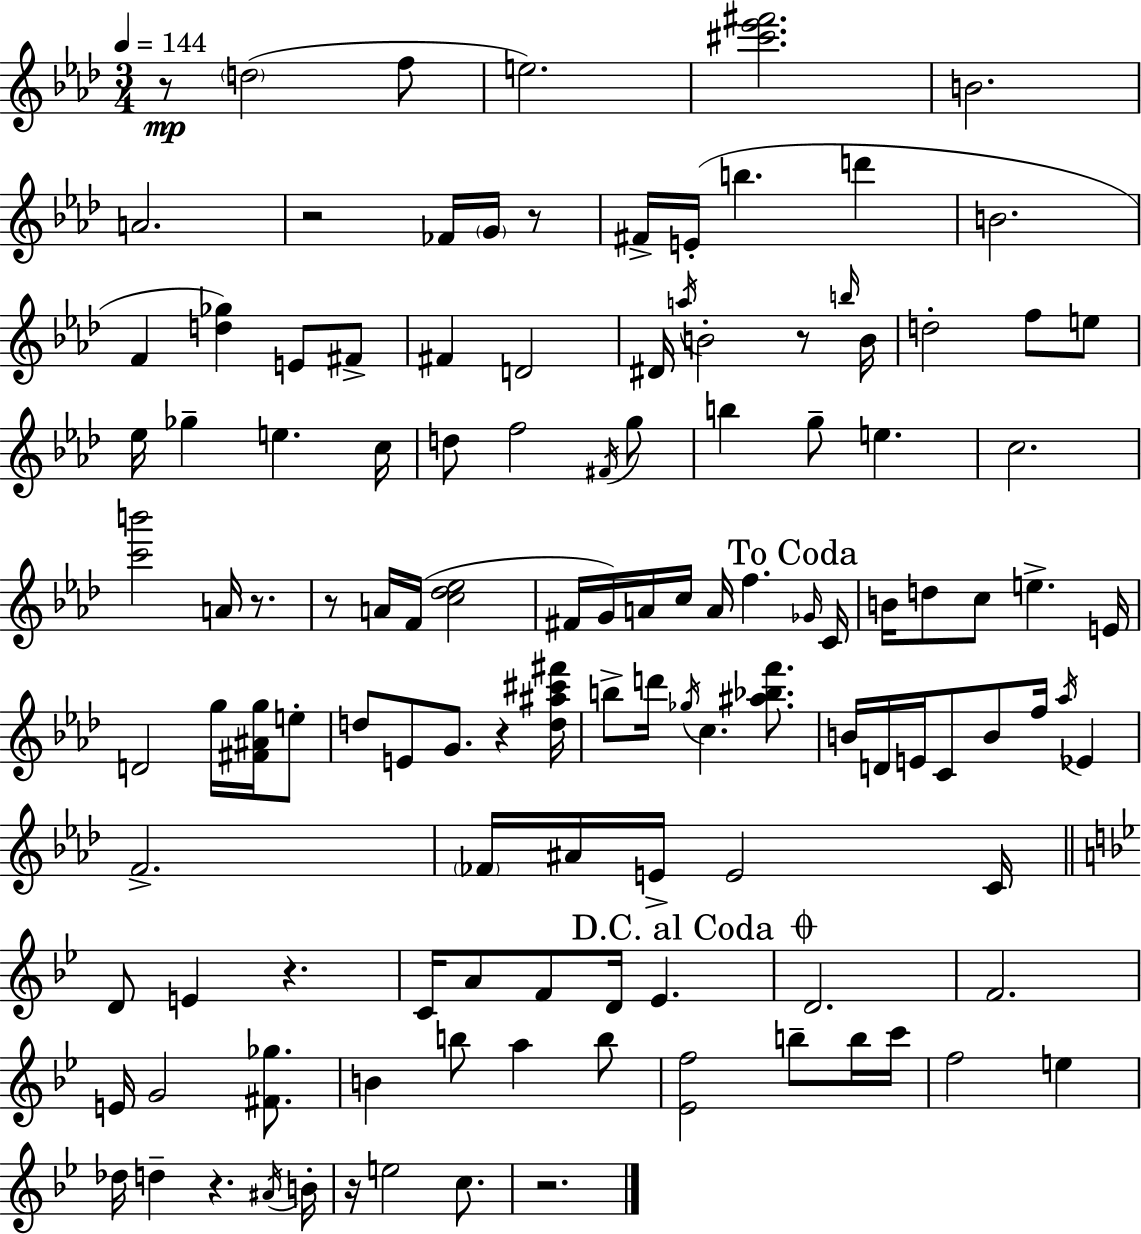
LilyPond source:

{
  \clef treble
  \numericTimeSignature
  \time 3/4
  \key aes \major
  \tempo 4 = 144
  r8\mp \parenthesize d''2( f''8 | e''2.) | <cis''' ees''' fis'''>2. | b'2. | \break a'2. | r2 fes'16 \parenthesize g'16 r8 | fis'16-> e'16-.( b''4. d'''4 | b'2. | \break f'4 <d'' ges''>4) e'8 fis'8-> | fis'4 d'2 | dis'16 \acciaccatura { a''16 } b'2-. r8 \grace { b''16 } b'16 | d''2-. f''8 e''8 | \break ees''16 ges''4-- e''4. c''16 | d''8 f''2 \acciaccatura { fis'16 } g''8 | b''4 g''8-- e''4. | c''2. | \break <c''' b'''>2 a'16 r8. | r8 a'16 f'16( <c'' des'' ees''>2 | fis'16 g'16) a'16 c''16 a'16 f''4. \grace { ges'16 } c'16 | \once \override Score.RehearsalMark.break-visibility = #begin-of-line-invisible \once \override Score.RehearsalMark.self-alignment-X = #RIGHT \mark "To Coda" b'16 d''8 c''8 e''4.-> e'16 | \break d'2 g''16 <fis' ais' g''>16 e''8-. | d''8 e'8 g'8. r4 <d'' ais'' cis''' fis'''>16 | b''8-> d'''16 \acciaccatura { ges''16 } c''4. <ais'' bes'' f'''>8. | b'16 d'16 e'16 c'8 b'8 f''16 \acciaccatura { aes''16 } ees'4 | \break f'2.-> | \parenthesize fes'16 ais'16 e'16-> e'2 c'16 | \bar "||" \break \key bes \major d'8 e'4 r4. | c'16 a'8 f'8 d'16 ees'4. | \once \override Score.RehearsalMark.break-visibility = #begin-of-line-invisible \once \override Score.RehearsalMark.self-alignment-X = #RIGHT \mark "D.C. al Coda" <>^\markup { \musicglyph "scripts.coda" } d'2. | f'2. | \break e'16 g'2 <fis' ges''>8. | b'4 b''8 a''4 b''8 | <ees' f''>2 b''8-- b''16 c'''16 | f''2 e''4 | \break des''16 d''4-- r4. \acciaccatura { ais'16 } b'16-. | r16 e''2 c''8. | r2. | \bar "|."
}